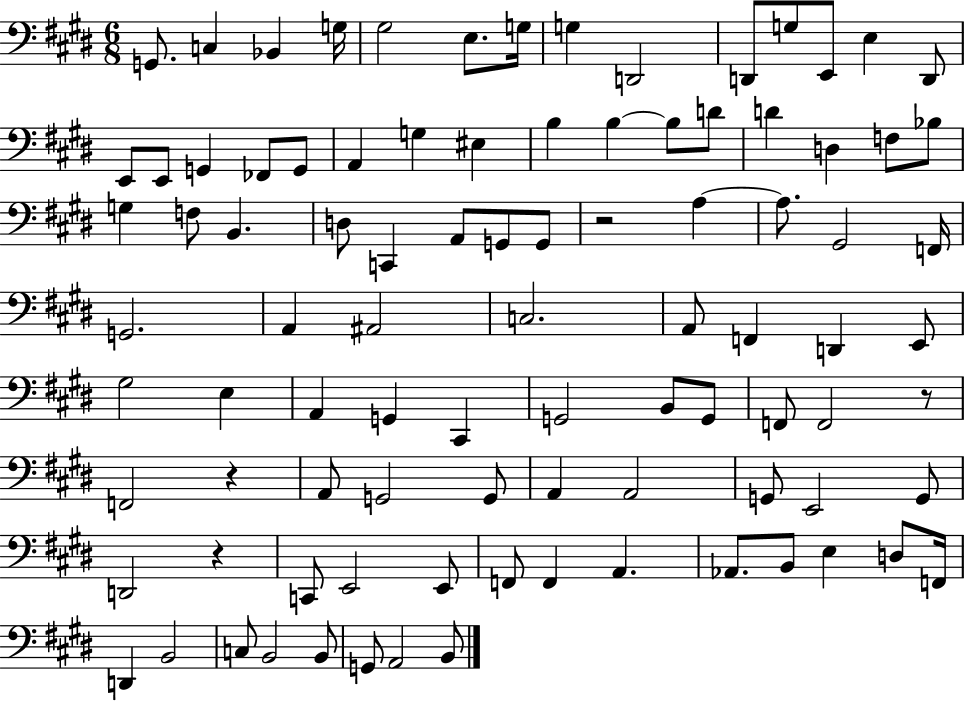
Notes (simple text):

G2/e. C3/q Bb2/q G3/s G#3/h E3/e. G3/s G3/q D2/h D2/e G3/e E2/e E3/q D2/e E2/e E2/e G2/q Fb2/e G2/e A2/q G3/q E#3/q B3/q B3/q B3/e D4/e D4/q D3/q F3/e Bb3/e G3/q F3/e B2/q. D3/e C2/q A2/e G2/e G2/e R/h A3/q A3/e. G#2/h F2/s G2/h. A2/q A#2/h C3/h. A2/e F2/q D2/q E2/e G#3/h E3/q A2/q G2/q C#2/q G2/h B2/e G2/e F2/e F2/h R/e F2/h R/q A2/e G2/h G2/e A2/q A2/h G2/e E2/h G2/e D2/h R/q C2/e E2/h E2/e F2/e F2/q A2/q. Ab2/e. B2/e E3/q D3/e F2/s D2/q B2/h C3/e B2/h B2/e G2/e A2/h B2/e